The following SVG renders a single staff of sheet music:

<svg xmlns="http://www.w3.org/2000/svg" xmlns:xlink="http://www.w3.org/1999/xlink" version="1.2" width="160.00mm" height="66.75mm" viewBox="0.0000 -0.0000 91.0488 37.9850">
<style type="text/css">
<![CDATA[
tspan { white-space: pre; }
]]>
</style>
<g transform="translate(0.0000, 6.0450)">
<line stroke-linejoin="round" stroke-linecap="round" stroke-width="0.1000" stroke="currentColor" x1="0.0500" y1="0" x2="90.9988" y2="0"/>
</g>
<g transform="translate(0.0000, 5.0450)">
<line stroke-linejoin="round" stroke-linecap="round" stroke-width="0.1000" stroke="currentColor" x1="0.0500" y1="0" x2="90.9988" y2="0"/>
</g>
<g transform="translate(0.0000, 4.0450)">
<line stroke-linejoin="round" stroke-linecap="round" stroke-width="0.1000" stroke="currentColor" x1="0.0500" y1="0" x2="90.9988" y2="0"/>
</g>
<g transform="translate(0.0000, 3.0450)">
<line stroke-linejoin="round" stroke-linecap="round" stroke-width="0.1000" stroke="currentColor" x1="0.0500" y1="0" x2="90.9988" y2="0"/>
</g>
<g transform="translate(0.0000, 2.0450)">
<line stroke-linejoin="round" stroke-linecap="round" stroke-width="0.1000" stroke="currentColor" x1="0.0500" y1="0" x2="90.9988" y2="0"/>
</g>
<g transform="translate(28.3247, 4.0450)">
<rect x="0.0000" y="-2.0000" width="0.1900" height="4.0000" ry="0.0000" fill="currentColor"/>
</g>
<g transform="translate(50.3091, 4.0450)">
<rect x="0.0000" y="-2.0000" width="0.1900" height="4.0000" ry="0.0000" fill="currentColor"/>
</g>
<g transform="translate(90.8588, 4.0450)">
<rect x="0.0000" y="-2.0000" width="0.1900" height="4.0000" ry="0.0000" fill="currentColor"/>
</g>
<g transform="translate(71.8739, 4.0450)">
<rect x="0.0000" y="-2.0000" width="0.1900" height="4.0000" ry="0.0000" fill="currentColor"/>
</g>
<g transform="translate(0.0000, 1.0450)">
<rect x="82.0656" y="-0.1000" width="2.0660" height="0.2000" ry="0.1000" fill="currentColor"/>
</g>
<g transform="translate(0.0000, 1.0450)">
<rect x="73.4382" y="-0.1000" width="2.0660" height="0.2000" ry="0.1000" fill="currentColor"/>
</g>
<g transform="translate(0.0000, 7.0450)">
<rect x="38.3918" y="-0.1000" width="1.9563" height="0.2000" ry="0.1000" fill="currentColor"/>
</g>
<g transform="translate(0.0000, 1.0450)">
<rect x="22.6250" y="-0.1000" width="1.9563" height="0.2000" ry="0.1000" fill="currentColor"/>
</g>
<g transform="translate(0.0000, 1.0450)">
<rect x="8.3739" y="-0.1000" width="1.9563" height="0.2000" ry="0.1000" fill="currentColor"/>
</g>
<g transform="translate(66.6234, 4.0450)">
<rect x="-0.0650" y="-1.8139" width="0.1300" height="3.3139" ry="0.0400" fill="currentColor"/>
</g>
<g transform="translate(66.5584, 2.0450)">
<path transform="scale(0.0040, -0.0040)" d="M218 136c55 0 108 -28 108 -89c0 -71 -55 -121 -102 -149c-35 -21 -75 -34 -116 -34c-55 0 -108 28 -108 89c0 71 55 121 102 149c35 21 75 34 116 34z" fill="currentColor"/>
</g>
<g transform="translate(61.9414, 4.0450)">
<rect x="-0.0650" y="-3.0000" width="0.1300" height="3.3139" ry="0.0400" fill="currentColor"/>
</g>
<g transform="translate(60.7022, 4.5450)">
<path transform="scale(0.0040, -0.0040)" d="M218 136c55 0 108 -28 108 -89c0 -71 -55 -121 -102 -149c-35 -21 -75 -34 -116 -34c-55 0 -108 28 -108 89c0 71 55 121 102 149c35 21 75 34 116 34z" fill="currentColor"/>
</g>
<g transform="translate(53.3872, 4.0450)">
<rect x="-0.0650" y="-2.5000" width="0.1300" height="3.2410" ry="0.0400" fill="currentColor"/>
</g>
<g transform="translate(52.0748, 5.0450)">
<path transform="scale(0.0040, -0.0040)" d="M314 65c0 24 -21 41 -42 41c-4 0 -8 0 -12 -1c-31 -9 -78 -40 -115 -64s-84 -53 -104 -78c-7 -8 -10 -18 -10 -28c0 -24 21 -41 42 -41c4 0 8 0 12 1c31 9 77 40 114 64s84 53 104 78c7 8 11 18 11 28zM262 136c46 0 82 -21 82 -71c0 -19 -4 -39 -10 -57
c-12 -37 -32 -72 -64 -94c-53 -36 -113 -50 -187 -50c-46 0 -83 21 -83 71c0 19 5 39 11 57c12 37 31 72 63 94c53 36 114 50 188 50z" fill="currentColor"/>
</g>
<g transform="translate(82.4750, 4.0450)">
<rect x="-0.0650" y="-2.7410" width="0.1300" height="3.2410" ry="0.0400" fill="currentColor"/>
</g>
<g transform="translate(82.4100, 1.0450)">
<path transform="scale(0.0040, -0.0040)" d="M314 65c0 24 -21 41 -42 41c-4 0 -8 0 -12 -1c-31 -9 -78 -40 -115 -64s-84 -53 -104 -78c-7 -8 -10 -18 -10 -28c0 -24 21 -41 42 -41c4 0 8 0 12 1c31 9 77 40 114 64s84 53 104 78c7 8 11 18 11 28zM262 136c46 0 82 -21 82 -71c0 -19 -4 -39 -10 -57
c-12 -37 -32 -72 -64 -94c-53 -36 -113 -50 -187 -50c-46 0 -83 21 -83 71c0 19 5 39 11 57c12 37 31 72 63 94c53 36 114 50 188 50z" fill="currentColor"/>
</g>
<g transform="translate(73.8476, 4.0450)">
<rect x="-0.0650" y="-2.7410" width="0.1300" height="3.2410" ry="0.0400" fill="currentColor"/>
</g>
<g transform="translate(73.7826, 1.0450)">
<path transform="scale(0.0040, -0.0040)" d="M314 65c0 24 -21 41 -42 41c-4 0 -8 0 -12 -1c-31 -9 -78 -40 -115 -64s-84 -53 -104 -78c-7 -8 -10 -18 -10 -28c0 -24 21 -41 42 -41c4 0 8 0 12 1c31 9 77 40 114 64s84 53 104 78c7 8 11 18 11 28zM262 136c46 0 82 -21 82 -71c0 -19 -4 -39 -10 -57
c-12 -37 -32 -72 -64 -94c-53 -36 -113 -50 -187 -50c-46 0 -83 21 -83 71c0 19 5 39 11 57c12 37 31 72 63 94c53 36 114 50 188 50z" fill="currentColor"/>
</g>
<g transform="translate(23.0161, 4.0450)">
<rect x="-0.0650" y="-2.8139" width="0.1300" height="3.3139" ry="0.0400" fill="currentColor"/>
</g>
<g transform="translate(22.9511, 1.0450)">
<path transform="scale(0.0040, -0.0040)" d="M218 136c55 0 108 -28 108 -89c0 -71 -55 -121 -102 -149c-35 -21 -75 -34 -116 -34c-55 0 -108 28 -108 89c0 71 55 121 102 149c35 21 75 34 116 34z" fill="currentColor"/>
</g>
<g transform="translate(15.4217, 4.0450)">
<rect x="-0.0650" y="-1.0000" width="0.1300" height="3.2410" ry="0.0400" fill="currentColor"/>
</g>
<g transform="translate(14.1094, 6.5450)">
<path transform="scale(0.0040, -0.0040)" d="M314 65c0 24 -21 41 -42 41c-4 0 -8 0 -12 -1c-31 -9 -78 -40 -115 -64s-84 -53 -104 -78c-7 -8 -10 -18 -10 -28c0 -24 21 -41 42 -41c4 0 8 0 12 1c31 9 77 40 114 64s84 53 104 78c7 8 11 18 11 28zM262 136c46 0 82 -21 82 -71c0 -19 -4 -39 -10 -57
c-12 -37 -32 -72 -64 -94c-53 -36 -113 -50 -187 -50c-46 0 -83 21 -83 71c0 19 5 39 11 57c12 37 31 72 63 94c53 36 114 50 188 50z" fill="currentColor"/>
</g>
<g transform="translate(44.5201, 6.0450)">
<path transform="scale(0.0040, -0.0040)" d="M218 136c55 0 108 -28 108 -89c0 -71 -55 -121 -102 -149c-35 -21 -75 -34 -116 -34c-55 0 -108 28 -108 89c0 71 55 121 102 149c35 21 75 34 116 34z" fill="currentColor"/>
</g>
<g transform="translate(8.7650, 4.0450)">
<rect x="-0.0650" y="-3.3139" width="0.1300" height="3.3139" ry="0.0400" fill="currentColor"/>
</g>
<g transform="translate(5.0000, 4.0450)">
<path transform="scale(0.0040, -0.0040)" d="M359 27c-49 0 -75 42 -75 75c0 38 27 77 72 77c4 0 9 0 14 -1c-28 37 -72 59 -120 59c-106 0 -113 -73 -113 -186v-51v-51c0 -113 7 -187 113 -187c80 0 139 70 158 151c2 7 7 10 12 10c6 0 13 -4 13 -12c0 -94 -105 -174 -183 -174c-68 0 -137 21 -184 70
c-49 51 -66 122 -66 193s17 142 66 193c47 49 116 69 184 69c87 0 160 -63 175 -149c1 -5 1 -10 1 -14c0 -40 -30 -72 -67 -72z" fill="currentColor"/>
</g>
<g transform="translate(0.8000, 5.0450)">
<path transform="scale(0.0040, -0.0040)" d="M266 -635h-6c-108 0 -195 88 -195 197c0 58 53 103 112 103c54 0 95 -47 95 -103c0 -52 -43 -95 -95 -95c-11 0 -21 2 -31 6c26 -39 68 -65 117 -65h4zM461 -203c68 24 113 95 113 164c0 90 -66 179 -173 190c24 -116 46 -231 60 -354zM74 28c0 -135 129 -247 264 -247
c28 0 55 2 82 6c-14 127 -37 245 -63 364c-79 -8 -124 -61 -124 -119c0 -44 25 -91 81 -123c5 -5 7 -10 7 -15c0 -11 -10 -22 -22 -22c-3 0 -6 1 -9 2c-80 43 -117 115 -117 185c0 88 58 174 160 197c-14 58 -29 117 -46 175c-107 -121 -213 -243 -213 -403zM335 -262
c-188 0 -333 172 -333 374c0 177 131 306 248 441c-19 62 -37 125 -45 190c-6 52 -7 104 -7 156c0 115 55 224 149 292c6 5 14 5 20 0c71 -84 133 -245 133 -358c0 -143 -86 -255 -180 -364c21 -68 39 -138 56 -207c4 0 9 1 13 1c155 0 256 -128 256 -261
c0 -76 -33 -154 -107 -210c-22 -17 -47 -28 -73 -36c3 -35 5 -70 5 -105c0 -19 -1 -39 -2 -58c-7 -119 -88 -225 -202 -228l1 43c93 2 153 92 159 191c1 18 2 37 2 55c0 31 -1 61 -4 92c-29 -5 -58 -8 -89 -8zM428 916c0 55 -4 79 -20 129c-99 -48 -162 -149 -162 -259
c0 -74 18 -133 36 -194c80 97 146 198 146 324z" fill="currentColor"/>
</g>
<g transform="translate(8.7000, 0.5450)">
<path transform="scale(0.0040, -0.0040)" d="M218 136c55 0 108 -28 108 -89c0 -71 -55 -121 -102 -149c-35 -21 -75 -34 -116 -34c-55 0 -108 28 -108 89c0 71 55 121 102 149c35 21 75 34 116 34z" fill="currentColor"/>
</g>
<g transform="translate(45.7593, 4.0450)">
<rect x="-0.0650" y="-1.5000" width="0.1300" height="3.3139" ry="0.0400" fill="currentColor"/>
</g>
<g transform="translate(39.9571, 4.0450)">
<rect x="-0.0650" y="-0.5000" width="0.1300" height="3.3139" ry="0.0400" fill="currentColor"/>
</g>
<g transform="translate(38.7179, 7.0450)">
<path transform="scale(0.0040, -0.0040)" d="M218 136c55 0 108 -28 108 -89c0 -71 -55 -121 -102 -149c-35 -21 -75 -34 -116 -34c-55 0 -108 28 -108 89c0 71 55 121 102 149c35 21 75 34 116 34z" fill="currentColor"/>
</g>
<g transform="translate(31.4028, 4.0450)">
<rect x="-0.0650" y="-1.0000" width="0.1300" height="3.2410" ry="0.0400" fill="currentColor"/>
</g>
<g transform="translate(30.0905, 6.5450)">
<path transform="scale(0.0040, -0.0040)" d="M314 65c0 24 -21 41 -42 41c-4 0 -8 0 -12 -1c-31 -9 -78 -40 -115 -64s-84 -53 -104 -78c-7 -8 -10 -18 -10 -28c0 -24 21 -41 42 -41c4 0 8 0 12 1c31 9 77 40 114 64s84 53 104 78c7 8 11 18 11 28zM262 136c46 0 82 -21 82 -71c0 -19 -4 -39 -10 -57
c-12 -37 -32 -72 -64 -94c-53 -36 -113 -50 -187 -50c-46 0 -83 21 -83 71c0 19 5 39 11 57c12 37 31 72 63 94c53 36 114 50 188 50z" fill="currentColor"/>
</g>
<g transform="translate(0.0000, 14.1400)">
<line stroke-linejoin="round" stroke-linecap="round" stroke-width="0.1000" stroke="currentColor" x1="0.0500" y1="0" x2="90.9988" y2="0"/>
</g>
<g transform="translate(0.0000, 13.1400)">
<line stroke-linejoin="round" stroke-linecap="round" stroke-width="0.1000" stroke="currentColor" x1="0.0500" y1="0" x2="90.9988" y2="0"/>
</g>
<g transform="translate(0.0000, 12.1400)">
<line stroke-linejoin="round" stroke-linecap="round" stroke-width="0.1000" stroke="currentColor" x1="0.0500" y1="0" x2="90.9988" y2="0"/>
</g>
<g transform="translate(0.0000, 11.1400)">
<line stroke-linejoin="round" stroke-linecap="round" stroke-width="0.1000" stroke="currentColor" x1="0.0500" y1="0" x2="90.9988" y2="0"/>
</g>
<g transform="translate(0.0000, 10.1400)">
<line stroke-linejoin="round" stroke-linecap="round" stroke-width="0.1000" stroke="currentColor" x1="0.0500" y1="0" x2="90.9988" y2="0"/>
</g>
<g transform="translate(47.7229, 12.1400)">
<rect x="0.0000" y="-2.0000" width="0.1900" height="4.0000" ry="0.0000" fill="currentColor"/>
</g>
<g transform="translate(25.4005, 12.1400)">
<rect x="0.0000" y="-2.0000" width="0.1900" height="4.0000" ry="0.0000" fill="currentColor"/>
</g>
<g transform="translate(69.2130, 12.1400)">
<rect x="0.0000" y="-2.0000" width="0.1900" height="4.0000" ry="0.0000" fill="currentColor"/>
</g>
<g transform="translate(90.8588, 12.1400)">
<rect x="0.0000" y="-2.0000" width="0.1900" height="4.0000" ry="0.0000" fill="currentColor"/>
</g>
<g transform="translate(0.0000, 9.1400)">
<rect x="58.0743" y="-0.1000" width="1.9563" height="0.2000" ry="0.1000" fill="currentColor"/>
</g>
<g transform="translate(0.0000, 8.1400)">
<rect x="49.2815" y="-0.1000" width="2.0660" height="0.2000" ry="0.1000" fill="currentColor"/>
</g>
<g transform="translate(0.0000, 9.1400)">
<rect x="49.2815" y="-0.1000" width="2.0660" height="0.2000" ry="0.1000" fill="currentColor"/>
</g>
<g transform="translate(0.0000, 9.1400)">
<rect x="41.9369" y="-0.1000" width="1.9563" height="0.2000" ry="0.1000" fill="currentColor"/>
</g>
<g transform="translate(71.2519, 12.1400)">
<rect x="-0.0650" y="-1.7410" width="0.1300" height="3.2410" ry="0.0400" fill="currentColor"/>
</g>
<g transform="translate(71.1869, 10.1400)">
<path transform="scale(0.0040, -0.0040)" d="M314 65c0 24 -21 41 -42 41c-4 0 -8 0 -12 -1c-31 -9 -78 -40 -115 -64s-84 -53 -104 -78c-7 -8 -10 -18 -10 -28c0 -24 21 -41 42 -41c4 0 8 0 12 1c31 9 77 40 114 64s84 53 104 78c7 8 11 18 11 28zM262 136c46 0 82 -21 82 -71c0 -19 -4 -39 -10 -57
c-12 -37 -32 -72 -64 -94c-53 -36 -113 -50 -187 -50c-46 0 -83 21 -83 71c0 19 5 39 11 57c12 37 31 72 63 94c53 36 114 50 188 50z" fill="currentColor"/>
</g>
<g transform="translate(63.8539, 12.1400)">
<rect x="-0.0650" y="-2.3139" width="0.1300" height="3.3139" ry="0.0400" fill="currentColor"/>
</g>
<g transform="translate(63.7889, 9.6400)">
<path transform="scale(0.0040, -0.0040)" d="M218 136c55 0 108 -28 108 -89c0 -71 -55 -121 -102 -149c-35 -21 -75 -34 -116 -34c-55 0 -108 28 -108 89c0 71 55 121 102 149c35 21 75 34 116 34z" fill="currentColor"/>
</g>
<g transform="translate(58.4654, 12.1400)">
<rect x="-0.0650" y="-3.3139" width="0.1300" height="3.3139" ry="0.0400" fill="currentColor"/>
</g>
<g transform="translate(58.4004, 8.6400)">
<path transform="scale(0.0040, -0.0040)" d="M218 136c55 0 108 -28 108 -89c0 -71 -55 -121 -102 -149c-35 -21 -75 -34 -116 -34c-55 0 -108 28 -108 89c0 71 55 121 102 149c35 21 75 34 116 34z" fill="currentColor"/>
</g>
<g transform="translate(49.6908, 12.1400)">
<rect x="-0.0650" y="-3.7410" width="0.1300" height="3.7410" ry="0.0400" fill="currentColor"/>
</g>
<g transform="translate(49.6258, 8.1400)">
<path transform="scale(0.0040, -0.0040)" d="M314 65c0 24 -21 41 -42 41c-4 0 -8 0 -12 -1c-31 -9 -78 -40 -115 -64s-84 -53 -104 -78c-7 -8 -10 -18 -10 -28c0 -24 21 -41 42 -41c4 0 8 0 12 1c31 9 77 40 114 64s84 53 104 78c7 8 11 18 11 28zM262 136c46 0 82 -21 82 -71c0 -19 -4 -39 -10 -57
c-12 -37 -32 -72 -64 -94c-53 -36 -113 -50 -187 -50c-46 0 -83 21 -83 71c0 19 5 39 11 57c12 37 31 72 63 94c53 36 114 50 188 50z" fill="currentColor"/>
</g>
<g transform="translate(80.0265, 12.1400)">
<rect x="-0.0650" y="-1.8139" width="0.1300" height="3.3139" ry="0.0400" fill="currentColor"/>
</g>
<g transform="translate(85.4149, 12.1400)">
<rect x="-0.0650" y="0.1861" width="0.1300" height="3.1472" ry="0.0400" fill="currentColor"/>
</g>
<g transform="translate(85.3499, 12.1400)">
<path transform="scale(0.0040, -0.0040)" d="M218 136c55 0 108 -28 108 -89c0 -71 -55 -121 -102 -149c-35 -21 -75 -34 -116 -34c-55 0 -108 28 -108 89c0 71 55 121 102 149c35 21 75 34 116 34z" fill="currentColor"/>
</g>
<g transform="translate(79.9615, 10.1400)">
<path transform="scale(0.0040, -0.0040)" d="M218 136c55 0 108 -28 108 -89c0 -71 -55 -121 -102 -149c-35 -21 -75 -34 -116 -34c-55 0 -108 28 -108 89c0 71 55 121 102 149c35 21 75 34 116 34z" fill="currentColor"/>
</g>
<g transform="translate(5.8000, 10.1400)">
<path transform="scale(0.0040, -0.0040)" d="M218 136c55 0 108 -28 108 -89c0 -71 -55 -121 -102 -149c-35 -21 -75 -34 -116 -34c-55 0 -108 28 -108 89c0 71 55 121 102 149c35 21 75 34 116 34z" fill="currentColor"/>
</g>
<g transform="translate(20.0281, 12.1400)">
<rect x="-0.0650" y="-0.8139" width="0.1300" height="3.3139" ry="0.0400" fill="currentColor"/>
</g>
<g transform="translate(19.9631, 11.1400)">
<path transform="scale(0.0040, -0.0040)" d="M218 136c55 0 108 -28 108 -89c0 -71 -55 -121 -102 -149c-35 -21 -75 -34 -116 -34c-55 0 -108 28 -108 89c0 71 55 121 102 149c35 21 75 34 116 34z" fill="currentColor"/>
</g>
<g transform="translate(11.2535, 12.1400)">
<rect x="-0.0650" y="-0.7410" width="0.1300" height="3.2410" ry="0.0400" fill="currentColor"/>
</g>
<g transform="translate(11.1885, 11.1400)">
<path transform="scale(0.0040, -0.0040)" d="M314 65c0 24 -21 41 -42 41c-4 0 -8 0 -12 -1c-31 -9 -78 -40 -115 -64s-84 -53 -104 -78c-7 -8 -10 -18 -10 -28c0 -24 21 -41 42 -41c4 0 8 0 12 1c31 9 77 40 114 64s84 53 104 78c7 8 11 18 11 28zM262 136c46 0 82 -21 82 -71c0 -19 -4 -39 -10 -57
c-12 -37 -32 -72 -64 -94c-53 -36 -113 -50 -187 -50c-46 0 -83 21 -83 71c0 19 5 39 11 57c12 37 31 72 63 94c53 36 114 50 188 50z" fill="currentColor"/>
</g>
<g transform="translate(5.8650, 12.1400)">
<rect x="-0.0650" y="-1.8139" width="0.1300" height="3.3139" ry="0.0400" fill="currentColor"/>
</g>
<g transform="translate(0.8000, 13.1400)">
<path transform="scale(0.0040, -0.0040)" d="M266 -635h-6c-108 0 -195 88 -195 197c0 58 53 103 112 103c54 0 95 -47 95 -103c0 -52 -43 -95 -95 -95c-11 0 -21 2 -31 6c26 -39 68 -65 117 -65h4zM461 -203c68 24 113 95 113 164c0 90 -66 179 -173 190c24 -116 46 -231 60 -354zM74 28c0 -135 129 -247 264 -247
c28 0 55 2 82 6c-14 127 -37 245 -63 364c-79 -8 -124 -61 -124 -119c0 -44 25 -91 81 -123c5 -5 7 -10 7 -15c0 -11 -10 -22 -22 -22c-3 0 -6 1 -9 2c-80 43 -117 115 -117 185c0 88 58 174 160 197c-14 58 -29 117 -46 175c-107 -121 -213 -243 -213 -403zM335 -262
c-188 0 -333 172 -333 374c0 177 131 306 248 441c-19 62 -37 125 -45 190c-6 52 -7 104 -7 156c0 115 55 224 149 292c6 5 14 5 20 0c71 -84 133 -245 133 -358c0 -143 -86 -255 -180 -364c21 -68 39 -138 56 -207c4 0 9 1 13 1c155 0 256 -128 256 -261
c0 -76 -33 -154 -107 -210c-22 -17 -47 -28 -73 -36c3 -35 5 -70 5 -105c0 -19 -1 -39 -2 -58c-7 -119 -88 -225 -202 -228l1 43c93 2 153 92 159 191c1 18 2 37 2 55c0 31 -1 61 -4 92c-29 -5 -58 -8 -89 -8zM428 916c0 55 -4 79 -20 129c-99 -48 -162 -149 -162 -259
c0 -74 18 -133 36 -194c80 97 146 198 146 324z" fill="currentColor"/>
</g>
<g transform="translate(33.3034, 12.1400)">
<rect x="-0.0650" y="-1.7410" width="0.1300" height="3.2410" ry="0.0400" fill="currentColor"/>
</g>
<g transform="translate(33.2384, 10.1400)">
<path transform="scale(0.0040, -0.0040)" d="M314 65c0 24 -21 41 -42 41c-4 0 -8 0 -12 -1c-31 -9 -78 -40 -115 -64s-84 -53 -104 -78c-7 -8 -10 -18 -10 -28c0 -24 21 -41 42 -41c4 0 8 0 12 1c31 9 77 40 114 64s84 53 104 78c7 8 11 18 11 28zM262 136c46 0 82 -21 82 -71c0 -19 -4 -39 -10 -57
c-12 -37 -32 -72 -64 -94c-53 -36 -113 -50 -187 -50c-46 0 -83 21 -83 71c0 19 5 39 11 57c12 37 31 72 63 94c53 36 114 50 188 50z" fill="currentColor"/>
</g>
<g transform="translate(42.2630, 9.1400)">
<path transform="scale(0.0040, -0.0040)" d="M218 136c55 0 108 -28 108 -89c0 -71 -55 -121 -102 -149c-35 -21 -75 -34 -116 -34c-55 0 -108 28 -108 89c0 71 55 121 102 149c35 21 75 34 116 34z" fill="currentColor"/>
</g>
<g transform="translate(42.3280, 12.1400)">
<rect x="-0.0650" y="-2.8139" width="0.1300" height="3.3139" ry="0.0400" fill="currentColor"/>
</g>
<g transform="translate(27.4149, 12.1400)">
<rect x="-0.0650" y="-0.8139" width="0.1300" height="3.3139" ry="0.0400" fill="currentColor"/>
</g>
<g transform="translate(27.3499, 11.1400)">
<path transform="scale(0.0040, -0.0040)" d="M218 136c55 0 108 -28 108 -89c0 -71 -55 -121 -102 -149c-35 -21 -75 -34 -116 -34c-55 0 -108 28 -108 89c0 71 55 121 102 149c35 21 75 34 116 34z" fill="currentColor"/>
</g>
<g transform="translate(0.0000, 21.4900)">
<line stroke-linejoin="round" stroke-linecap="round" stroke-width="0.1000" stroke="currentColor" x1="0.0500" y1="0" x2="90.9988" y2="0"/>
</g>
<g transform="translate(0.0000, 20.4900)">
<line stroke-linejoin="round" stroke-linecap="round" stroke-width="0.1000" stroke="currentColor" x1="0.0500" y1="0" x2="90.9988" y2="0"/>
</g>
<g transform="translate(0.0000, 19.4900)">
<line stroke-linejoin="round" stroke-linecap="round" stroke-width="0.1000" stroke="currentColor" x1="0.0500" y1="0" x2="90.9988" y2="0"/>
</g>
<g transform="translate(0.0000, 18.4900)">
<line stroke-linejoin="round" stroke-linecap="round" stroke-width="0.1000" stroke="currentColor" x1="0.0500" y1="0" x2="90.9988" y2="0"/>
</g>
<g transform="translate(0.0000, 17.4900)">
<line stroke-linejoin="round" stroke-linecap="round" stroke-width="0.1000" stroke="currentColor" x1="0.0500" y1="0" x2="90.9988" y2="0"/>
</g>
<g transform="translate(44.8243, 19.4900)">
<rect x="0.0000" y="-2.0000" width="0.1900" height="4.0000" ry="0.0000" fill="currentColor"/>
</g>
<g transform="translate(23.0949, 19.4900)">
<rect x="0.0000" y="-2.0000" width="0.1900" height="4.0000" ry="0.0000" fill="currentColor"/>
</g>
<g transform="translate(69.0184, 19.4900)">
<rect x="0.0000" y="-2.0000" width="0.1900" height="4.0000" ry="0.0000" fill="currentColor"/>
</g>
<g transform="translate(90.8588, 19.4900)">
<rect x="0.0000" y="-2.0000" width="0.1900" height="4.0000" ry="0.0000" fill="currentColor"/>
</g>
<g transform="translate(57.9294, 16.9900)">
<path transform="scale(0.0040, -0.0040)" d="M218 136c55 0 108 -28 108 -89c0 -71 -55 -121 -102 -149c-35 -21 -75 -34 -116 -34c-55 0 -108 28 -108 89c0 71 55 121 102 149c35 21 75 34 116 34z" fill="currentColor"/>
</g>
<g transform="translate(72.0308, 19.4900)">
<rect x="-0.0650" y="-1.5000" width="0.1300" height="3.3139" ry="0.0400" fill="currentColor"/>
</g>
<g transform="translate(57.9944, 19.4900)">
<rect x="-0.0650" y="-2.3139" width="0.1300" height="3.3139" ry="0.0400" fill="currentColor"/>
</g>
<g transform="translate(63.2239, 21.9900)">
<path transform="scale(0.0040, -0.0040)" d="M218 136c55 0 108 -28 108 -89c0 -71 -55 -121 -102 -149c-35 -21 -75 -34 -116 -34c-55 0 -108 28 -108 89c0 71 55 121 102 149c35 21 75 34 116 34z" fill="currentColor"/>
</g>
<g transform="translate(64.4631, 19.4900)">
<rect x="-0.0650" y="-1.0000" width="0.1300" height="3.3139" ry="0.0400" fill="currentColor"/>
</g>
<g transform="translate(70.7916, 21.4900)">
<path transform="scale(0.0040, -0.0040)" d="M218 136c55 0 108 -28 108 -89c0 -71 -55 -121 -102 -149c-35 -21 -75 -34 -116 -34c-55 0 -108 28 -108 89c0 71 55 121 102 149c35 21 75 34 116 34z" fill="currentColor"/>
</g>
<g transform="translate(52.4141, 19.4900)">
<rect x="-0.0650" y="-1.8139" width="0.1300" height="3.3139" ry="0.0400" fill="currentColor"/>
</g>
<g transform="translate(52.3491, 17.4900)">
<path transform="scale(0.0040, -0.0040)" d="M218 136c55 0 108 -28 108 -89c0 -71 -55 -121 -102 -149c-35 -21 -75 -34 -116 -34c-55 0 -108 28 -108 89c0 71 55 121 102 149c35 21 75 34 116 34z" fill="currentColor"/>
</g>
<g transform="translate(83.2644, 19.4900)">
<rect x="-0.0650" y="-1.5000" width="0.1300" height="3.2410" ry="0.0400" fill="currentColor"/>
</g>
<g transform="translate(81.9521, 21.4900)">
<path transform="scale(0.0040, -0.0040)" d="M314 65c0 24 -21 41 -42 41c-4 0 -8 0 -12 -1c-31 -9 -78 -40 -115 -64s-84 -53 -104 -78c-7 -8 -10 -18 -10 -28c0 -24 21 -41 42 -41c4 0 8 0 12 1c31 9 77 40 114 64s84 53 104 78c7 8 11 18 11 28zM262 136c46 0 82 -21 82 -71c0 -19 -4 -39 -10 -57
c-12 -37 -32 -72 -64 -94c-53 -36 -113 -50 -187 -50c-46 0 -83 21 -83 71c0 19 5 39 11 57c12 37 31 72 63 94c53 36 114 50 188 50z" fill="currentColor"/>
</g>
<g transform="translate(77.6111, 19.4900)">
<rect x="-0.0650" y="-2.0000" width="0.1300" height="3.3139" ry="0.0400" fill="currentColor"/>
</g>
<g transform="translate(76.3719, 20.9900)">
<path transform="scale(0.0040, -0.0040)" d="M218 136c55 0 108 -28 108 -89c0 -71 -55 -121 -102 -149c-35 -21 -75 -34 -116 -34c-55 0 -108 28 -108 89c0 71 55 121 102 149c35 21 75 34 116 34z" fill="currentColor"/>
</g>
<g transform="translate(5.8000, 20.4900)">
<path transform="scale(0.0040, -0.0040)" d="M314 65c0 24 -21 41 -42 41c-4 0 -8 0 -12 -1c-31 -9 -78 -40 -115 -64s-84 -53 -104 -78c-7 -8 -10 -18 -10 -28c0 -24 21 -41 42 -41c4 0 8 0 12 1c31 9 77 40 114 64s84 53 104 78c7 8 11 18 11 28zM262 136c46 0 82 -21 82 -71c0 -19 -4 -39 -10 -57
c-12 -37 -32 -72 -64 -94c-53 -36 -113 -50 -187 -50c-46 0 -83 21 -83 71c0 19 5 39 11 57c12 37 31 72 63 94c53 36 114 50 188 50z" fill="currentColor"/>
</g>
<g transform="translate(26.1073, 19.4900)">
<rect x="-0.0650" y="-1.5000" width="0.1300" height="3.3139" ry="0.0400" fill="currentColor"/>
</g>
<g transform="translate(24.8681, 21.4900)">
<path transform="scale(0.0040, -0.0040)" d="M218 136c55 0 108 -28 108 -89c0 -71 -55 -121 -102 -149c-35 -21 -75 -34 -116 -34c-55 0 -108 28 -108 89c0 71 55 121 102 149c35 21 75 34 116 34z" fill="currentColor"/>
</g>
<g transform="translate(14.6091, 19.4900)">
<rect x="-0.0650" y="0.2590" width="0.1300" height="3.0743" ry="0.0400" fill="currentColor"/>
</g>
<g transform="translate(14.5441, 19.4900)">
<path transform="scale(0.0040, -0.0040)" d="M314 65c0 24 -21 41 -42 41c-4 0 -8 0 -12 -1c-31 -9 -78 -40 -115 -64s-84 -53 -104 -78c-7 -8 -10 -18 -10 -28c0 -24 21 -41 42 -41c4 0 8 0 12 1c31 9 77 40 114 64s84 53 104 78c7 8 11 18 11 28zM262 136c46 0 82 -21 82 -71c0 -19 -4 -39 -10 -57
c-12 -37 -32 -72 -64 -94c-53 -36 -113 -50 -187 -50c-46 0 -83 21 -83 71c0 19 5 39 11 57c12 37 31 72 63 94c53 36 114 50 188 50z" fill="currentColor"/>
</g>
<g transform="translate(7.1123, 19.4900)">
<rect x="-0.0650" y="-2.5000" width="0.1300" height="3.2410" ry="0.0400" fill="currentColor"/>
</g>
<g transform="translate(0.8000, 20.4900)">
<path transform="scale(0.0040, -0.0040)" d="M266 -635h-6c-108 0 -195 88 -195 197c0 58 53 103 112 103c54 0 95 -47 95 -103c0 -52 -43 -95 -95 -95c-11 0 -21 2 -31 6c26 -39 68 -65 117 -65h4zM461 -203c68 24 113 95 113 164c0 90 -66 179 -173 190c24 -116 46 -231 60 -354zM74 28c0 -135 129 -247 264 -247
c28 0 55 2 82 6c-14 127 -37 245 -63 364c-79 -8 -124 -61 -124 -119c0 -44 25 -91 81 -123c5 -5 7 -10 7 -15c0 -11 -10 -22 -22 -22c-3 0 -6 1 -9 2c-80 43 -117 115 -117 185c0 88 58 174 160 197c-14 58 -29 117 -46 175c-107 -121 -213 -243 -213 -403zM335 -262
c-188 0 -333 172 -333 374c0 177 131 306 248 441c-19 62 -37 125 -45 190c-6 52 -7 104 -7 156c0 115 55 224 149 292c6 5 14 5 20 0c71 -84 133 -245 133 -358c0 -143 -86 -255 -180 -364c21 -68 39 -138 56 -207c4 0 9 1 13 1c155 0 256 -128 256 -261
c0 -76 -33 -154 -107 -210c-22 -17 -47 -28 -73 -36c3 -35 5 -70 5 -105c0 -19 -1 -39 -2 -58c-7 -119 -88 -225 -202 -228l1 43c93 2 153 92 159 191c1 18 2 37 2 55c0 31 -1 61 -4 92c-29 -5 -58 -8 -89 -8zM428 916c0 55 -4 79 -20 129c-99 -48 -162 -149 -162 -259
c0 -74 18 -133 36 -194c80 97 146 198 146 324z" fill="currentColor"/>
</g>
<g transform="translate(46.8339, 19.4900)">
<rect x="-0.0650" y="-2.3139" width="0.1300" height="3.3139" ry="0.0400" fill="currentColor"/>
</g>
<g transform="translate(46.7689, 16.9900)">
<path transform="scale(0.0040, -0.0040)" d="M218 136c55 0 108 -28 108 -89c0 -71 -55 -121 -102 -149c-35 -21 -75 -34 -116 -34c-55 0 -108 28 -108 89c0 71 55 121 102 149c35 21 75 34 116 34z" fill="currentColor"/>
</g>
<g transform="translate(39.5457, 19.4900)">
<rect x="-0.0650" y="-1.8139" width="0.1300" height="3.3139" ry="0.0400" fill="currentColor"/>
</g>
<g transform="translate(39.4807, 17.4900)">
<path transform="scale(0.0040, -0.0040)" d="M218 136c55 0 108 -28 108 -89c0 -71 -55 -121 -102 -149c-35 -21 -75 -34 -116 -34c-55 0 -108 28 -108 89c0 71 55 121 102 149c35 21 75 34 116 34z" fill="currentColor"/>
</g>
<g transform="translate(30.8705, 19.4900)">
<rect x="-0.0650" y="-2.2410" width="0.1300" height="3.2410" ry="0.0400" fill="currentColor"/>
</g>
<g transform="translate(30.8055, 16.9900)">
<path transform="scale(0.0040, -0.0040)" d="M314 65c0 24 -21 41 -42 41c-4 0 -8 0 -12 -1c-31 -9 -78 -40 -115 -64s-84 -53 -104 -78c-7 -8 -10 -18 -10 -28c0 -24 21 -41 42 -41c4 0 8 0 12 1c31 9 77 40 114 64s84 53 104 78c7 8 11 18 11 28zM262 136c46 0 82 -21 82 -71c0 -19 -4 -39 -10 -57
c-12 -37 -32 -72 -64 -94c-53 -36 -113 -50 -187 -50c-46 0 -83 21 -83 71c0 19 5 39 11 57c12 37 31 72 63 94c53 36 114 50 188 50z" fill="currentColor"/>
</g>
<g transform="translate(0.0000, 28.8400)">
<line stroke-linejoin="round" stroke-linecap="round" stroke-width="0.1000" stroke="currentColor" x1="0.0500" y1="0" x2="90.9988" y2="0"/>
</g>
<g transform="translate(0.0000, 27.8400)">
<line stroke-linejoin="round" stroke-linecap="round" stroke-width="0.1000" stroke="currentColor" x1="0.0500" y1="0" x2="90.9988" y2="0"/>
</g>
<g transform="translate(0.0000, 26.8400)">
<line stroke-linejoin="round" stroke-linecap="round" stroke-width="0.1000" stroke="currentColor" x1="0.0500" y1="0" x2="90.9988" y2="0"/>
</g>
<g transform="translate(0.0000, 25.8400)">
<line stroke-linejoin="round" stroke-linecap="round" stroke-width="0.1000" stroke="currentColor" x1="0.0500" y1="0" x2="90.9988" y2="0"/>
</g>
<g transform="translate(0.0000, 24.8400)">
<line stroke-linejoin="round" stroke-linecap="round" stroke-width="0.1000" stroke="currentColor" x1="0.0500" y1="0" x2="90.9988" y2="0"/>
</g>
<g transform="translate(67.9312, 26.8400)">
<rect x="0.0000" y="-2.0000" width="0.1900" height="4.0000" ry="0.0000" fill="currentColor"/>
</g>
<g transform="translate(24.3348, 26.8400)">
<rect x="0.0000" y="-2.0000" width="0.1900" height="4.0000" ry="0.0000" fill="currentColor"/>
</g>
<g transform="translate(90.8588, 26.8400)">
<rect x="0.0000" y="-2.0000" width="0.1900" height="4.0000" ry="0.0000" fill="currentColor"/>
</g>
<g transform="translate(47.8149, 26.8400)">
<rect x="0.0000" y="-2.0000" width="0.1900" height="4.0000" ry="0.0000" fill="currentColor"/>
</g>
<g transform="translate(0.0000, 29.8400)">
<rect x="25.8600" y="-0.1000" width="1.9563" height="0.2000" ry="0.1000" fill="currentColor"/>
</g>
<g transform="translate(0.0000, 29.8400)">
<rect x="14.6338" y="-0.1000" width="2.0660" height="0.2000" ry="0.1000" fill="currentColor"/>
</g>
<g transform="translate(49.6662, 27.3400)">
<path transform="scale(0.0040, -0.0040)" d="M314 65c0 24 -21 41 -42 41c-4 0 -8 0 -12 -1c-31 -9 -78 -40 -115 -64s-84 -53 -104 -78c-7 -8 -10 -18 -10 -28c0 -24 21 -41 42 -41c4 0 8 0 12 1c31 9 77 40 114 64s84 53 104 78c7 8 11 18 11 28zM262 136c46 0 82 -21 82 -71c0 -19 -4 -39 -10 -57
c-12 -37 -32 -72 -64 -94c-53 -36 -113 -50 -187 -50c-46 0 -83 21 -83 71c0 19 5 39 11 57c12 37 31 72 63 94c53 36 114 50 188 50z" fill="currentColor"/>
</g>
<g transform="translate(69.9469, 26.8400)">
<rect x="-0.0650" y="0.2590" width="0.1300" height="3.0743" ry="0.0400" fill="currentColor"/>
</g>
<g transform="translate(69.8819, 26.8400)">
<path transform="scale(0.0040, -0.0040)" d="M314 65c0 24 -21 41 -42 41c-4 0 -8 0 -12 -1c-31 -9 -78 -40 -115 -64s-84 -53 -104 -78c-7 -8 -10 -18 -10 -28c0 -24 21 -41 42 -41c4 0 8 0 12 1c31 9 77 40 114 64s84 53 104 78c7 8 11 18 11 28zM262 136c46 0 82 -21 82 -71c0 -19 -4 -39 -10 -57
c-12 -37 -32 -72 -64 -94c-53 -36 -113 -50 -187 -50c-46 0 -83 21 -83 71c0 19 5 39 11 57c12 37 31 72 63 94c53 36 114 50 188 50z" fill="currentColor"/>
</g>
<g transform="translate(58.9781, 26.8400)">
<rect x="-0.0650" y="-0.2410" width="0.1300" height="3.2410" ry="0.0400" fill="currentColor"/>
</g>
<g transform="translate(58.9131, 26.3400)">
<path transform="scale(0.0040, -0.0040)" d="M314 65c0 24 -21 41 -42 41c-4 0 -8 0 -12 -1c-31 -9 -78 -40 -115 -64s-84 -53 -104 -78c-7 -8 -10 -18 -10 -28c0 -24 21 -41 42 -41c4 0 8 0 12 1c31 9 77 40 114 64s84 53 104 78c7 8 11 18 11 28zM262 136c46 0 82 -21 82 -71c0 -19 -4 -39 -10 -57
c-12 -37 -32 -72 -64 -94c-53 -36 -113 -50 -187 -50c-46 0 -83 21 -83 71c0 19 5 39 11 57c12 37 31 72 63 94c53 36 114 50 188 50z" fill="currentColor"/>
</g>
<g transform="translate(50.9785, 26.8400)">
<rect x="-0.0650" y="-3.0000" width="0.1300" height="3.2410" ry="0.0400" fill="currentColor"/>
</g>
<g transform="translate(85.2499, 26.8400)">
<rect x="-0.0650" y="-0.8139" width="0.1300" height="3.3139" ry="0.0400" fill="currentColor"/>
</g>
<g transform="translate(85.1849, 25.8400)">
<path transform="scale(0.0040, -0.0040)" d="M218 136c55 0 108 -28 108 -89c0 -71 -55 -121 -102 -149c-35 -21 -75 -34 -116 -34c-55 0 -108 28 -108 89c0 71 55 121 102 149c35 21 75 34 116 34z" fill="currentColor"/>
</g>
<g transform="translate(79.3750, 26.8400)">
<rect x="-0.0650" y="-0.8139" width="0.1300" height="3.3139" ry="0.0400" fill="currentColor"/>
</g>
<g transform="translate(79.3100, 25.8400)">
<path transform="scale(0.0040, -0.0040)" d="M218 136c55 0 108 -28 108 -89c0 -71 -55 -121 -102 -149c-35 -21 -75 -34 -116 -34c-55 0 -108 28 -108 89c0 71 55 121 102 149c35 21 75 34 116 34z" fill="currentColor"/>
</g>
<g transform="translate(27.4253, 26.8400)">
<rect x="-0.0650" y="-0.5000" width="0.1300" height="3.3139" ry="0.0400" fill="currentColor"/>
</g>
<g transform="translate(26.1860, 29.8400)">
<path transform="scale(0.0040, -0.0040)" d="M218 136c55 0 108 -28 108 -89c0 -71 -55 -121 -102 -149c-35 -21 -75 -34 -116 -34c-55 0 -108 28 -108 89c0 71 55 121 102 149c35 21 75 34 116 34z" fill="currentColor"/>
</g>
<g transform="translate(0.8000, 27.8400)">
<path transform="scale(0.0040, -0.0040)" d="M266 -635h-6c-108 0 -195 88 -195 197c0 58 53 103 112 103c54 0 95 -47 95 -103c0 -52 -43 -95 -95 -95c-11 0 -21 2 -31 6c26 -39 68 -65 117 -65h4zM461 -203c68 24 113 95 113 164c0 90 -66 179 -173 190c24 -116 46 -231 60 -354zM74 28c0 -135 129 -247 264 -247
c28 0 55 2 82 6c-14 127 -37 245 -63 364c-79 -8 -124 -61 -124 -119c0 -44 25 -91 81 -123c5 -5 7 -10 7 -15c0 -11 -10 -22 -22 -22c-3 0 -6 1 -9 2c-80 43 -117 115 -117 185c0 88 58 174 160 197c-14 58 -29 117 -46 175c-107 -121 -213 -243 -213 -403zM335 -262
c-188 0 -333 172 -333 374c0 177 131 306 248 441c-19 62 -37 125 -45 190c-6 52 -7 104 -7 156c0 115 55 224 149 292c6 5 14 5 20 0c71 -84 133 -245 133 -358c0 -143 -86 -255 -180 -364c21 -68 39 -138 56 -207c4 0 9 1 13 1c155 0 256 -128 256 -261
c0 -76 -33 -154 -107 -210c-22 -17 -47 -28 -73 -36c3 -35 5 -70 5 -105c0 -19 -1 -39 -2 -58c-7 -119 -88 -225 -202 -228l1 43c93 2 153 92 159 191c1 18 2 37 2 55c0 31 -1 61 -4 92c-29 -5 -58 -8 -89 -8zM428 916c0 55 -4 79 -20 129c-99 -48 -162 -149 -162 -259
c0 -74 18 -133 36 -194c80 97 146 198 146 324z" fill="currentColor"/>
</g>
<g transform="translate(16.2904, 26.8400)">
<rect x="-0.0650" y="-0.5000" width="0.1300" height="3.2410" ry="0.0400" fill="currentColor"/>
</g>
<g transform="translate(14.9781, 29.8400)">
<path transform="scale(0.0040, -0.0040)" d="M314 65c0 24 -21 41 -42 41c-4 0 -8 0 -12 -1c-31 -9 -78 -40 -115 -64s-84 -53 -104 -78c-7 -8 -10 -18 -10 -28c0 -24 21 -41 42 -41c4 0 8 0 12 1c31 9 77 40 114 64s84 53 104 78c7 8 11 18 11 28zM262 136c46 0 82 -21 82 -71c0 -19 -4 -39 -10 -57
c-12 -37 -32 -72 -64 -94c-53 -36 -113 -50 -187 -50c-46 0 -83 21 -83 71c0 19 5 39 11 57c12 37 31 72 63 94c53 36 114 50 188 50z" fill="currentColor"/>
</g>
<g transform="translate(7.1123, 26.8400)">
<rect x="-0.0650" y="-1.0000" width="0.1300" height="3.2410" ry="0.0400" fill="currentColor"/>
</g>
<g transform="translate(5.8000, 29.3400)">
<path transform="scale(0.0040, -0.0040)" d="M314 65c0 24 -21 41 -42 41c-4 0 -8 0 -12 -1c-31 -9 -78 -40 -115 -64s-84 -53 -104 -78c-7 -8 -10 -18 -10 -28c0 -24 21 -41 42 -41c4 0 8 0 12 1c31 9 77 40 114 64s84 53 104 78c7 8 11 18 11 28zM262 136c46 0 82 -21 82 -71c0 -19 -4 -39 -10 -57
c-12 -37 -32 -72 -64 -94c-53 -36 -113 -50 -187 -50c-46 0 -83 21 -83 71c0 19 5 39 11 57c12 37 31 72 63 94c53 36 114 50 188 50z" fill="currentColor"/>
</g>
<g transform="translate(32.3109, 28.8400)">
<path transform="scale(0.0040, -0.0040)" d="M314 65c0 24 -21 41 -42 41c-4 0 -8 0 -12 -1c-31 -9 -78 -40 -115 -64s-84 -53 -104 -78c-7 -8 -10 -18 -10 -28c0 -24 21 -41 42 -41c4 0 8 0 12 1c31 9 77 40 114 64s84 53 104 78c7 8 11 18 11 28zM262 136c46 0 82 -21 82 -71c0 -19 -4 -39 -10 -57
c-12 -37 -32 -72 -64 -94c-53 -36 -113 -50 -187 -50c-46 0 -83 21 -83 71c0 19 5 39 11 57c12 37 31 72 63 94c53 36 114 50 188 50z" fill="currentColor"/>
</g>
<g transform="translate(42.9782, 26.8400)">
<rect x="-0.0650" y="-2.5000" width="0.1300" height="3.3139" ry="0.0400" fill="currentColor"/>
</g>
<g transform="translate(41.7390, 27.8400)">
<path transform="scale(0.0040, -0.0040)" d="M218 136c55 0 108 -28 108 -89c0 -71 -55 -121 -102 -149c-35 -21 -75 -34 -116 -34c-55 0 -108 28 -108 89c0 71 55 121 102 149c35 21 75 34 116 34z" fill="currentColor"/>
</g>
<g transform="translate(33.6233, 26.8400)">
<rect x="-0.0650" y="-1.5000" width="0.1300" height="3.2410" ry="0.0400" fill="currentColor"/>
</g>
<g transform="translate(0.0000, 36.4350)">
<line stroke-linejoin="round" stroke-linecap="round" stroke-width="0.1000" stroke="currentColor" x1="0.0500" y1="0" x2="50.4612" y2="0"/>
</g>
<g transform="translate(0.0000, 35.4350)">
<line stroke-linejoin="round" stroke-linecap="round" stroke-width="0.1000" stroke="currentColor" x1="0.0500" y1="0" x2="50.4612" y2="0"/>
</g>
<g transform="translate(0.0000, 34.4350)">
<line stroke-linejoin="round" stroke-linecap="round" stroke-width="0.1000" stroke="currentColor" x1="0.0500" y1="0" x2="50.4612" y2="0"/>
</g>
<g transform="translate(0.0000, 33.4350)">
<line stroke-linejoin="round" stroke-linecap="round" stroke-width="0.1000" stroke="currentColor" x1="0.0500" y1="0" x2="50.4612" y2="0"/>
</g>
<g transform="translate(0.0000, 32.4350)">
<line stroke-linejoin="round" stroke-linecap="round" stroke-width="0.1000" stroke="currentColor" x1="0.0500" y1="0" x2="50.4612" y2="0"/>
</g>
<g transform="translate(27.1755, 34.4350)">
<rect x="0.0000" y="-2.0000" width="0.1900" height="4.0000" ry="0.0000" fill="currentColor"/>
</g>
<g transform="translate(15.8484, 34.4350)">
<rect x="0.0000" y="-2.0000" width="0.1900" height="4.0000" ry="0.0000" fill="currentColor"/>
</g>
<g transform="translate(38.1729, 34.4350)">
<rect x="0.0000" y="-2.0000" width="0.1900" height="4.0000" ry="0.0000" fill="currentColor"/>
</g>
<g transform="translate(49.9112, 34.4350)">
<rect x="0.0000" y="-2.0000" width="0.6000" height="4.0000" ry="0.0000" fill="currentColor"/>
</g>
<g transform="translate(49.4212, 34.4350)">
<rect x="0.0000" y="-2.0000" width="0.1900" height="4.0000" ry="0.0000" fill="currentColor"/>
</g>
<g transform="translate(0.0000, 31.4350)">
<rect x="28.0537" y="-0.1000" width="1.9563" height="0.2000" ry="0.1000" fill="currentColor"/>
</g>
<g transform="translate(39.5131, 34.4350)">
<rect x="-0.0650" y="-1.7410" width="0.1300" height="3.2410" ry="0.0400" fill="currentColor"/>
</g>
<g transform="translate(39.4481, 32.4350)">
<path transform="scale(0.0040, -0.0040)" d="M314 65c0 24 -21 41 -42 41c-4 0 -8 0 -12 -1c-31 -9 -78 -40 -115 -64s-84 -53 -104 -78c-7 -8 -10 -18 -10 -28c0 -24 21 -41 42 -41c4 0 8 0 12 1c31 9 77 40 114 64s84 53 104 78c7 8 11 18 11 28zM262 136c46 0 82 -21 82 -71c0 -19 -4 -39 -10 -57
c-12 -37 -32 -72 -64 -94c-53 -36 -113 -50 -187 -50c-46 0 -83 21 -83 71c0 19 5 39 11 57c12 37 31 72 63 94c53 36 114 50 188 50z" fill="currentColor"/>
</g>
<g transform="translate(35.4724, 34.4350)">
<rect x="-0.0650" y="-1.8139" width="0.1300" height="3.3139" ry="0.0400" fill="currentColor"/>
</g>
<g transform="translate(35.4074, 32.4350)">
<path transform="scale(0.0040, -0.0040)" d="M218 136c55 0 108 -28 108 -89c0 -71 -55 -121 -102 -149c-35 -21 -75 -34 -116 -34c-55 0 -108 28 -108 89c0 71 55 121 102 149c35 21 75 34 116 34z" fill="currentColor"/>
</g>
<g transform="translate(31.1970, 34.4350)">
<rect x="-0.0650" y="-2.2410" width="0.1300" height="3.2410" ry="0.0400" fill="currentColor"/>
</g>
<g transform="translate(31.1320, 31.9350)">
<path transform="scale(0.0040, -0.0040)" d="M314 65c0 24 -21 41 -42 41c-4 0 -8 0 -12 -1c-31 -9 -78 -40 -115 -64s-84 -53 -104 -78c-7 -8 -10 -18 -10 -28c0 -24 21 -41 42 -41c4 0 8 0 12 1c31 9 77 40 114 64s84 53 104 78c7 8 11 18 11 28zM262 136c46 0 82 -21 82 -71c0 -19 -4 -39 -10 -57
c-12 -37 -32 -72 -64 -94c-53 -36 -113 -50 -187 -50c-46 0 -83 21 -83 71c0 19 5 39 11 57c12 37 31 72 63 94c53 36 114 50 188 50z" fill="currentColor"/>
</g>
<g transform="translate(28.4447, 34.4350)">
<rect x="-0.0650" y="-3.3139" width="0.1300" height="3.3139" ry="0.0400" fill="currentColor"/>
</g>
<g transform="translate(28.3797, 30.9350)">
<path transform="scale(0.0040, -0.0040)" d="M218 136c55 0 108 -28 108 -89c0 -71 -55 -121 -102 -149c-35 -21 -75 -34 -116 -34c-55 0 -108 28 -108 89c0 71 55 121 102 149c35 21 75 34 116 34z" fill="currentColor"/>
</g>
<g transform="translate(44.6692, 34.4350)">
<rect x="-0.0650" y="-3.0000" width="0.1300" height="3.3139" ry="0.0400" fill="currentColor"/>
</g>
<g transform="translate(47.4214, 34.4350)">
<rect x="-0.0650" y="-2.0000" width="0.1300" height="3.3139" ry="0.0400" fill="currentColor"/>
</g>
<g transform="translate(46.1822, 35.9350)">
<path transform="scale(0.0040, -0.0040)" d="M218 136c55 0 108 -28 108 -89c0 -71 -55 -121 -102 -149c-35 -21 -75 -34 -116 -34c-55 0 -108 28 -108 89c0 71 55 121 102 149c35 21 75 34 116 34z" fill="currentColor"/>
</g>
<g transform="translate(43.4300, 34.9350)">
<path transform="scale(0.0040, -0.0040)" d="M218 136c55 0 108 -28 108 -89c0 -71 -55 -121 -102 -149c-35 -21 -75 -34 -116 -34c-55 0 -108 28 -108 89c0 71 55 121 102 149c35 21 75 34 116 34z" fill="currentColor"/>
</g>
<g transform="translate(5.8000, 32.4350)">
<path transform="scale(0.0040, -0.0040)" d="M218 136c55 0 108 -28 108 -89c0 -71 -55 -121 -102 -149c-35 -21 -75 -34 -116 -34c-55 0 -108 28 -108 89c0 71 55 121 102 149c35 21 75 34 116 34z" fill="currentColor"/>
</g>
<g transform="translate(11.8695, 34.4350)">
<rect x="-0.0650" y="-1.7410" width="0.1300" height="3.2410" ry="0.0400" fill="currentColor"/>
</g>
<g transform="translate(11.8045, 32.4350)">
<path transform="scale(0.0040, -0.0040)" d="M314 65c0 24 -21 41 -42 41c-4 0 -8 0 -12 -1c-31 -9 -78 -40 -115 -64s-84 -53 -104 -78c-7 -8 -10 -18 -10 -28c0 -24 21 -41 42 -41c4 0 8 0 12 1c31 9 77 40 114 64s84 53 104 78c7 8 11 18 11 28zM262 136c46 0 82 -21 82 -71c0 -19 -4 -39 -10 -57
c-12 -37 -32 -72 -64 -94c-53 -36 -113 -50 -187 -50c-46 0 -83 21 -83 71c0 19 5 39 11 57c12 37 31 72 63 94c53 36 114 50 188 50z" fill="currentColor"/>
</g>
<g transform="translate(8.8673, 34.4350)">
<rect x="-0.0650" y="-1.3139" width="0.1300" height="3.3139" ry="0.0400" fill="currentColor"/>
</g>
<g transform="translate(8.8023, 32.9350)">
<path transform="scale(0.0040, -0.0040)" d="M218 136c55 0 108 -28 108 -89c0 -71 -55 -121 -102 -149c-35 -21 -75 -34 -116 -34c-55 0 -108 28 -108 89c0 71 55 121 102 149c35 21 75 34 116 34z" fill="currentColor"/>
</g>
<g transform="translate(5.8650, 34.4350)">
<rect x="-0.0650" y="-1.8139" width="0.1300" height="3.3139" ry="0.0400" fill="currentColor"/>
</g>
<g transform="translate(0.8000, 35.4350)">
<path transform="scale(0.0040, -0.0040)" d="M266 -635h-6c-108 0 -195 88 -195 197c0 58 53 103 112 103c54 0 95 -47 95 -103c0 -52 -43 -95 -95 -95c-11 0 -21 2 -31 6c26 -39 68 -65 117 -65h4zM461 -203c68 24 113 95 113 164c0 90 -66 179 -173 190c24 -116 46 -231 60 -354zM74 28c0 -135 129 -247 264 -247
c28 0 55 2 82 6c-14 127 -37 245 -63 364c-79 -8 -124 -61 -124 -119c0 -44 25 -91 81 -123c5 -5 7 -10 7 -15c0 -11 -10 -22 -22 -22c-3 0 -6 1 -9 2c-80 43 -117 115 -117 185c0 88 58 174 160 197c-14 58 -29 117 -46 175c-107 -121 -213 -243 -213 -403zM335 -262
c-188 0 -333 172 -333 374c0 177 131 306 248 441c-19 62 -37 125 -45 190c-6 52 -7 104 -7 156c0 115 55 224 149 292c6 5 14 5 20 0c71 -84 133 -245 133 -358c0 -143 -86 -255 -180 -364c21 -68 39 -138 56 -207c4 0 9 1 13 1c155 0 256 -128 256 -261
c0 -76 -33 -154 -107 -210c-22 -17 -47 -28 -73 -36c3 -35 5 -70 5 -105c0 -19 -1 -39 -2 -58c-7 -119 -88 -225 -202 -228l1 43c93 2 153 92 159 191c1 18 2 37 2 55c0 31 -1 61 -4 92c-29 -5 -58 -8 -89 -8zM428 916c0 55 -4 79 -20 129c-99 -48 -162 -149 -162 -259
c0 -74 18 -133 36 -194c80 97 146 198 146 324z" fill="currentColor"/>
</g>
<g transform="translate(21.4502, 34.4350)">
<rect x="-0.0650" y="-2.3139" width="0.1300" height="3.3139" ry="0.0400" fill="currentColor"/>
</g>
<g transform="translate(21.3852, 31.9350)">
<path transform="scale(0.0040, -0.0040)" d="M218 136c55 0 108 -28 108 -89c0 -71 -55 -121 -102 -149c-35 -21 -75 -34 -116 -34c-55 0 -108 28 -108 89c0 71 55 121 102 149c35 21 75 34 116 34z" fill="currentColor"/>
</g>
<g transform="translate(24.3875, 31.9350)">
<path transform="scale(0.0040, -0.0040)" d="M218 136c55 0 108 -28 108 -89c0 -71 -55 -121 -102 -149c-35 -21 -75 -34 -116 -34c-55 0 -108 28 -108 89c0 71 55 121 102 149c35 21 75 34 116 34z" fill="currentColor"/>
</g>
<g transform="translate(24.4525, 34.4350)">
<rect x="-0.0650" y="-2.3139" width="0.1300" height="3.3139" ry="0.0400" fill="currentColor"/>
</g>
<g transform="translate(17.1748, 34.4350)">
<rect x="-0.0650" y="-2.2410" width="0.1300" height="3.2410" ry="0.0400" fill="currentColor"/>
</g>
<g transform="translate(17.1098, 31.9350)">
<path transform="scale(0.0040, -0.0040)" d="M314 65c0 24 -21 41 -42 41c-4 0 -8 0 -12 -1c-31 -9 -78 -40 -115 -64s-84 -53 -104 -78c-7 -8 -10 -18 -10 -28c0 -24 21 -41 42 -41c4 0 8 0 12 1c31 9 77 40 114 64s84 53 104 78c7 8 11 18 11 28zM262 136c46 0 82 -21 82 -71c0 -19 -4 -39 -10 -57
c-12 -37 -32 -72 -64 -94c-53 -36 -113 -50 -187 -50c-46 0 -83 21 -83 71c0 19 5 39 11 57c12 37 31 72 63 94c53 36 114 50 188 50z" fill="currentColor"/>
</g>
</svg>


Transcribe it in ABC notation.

X:1
T:
M:C
L:1/8
K:C
b2 D4 a2 | D4 C2 E2 | G4 A2 f2 | a4 a4 |
f2 d4 d2 | d2 f4 a2 | c'4 b2 g2 | f4 f2 B2 |
G4 B4 | E2 g4 f2 | g2 f2 g2 D2 | E2 F2 E4 |
D4 C4 | C2 E4 G2 | A4 c4 | B4 d2 d2 |
f2 e2 f4 | g4 g2 g2 | b2 g4 f2 | f4 A2 F2 |]